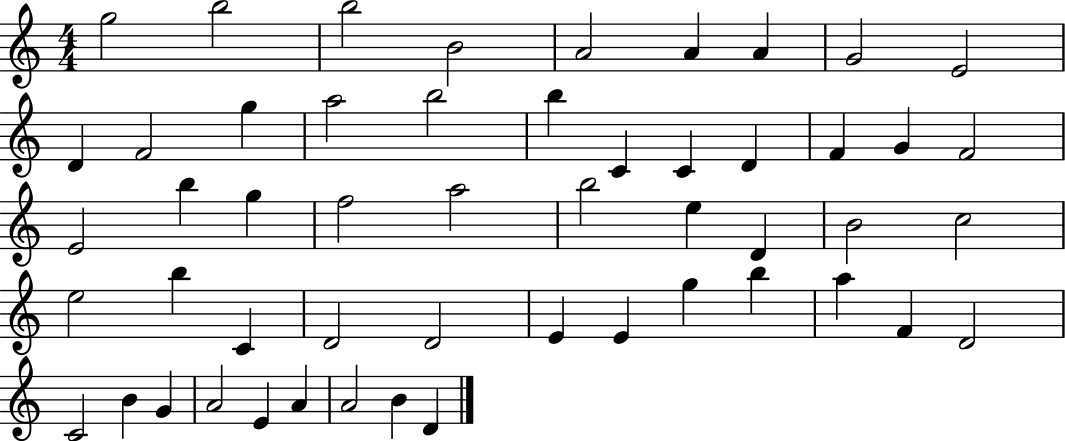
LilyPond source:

{
  \clef treble
  \numericTimeSignature
  \time 4/4
  \key c \major
  g''2 b''2 | b''2 b'2 | a'2 a'4 a'4 | g'2 e'2 | \break d'4 f'2 g''4 | a''2 b''2 | b''4 c'4 c'4 d'4 | f'4 g'4 f'2 | \break e'2 b''4 g''4 | f''2 a''2 | b''2 e''4 d'4 | b'2 c''2 | \break e''2 b''4 c'4 | d'2 d'2 | e'4 e'4 g''4 b''4 | a''4 f'4 d'2 | \break c'2 b'4 g'4 | a'2 e'4 a'4 | a'2 b'4 d'4 | \bar "|."
}